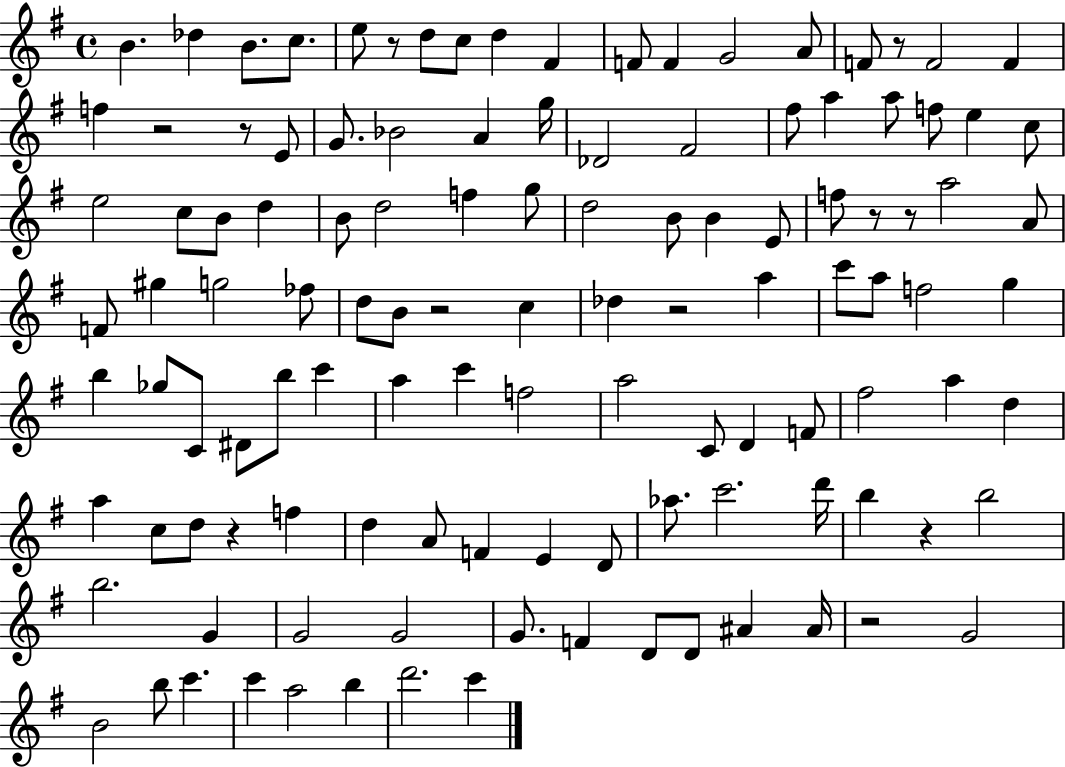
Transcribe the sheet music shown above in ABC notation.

X:1
T:
M:C
L:1/8
K:G
B3 _d2 B3/2 c3/2 | e z d c d2 F2 | =F =F2 G4 A | =F z =F4 =F2 |
=f2 z4 z E | G3/2 _B4 A2 g/2 | _D4 F4 | f a2 a =f e2 c |
e4 c B d2 | B d4 =f2 g | d4 B B2 E | =f z z a4 A |
=F ^g2 =g4 _f | d B z4 c2 | _d2 z4 a2 | c' a =f4 g2 |
b2 _g C ^D b c'2 | a2 c'2 =f4 | a4 C D2 =F | f4 a2 d2 |
a2 c d z2 =f2 | d2 A =F2 E2 D | _a3/2 c'6 d'/2 | b2 z2 b4 |
b6 G2 | G4 G4 | G3/2 =F2 D D ^A2 ^A/2 | z4 G4 |
B4 b c'3 | c'2 a4 b2 | d'6 c'2 |]